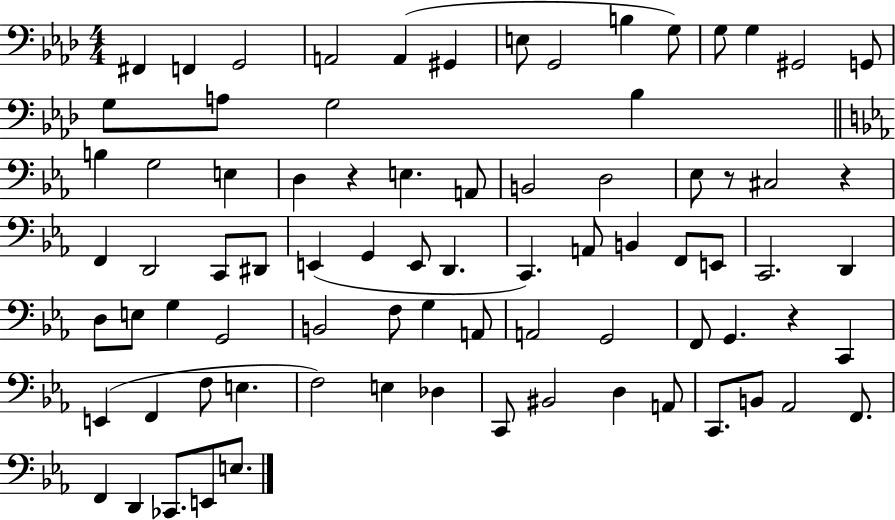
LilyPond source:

{
  \clef bass
  \numericTimeSignature
  \time 4/4
  \key aes \major
  fis,4 f,4 g,2 | a,2 a,4( gis,4 | e8 g,2 b4 g8) | g8 g4 gis,2 g,8 | \break g8 a8 g2 bes4 | \bar "||" \break \key c \minor b4 g2 e4 | d4 r4 e4. a,8 | b,2 d2 | ees8 r8 cis2 r4 | \break f,4 d,2 c,8 dis,8 | e,4( g,4 e,8 d,4. | c,4.) a,8 b,4 f,8 e,8 | c,2. d,4 | \break d8 e8 g4 g,2 | b,2 f8 g4 a,8 | a,2 g,2 | f,8 g,4. r4 c,4 | \break e,4( f,4 f8 e4. | f2) e4 des4 | c,8 bis,2 d4 a,8 | c,8. b,8 aes,2 f,8. | \break f,4 d,4 ces,8. e,8 e8. | \bar "|."
}